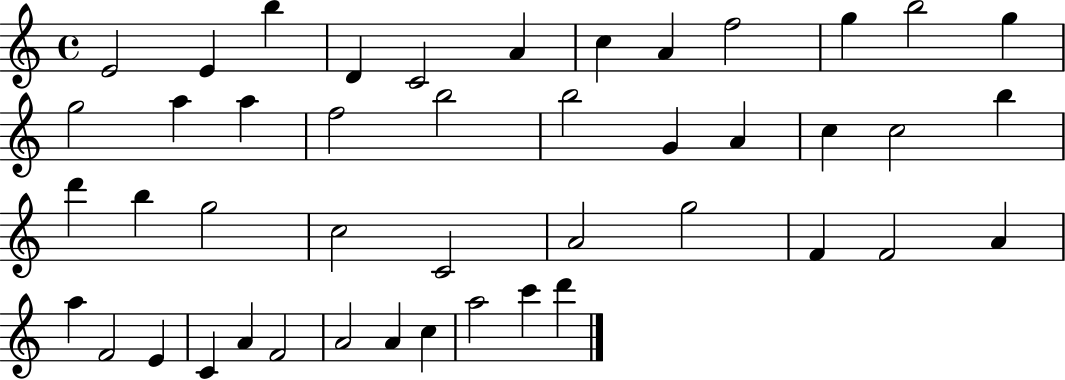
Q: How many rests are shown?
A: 0